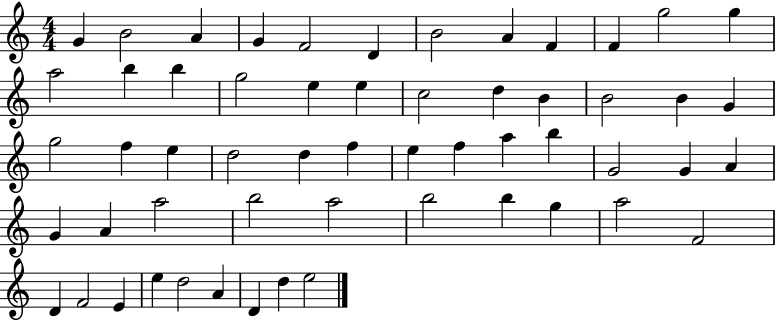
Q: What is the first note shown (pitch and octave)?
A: G4